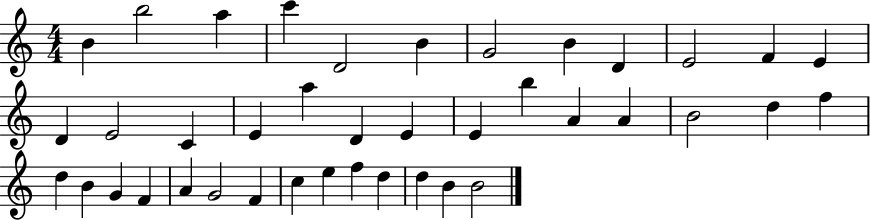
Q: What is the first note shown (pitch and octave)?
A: B4